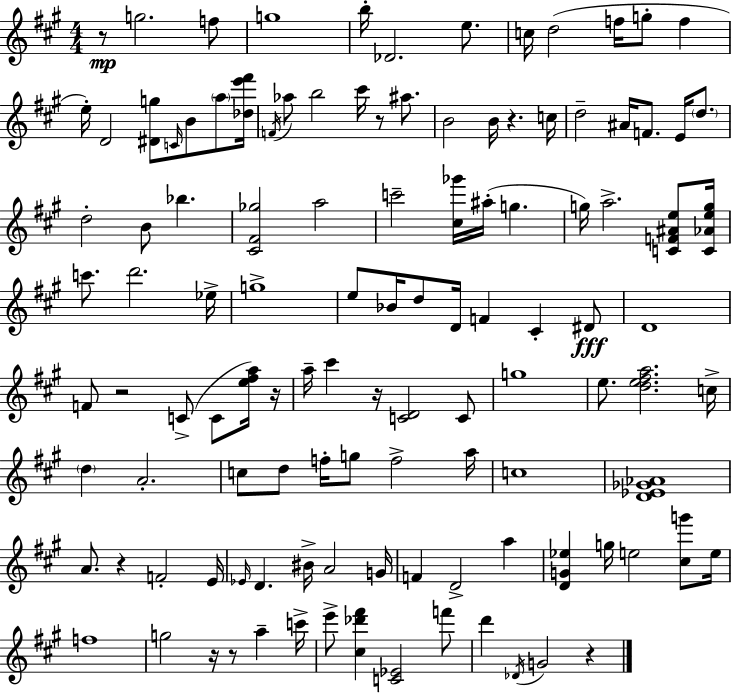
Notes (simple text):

R/e G5/h. F5/e G5/w B5/s Db4/h. E5/e. C5/s D5/h F5/s G5/e F5/q E5/s D4/h [D#4,G5]/e {C4/s} B4/e A5/e [Db5,E6,F#6]/s {F4/s} Ab5/e B5/h C#6/s R/e A#5/e. B4/h B4/s R/q. C5/s D5/h A#4/s F4/e. E4/s D5/e. D5/h B4/e Bb5/q. [C#4,F#4,Gb5]/h A5/h C6/h [C#5,Gb6]/s A#5/s G5/q. G5/s A5/h. [C4,F4,A#4,E5]/e [C4,Ab4,E5,G5]/s C6/e. D6/h. Eb5/s G5/w E5/e Bb4/s D5/e D4/s F4/q C#4/q D#4/e D4/w F4/e R/h C4/e C4/e [E5,F#5,A5]/s R/s A5/s C#6/q R/s [C4,D4]/h C4/e G5/w E5/e. [D5,E5,F#5,A5]/h. C5/s D5/q A4/h. C5/e D5/e F5/s G5/e F5/h A5/s C5/w [D4,Eb4,Gb4,Ab4]/w A4/e. R/q F4/h E4/s {Eb4/s} D4/q. B#4/s A4/h G4/s F4/q D4/h A5/q [D4,G4,Eb5]/q G5/s E5/h [C#5,G6]/e E5/s F5/w G5/h R/s R/e A5/q C6/s E6/e [C#5,Db6,F#6]/q [C4,Eb4]/h F6/e D6/q {Db4/s} G4/h R/q